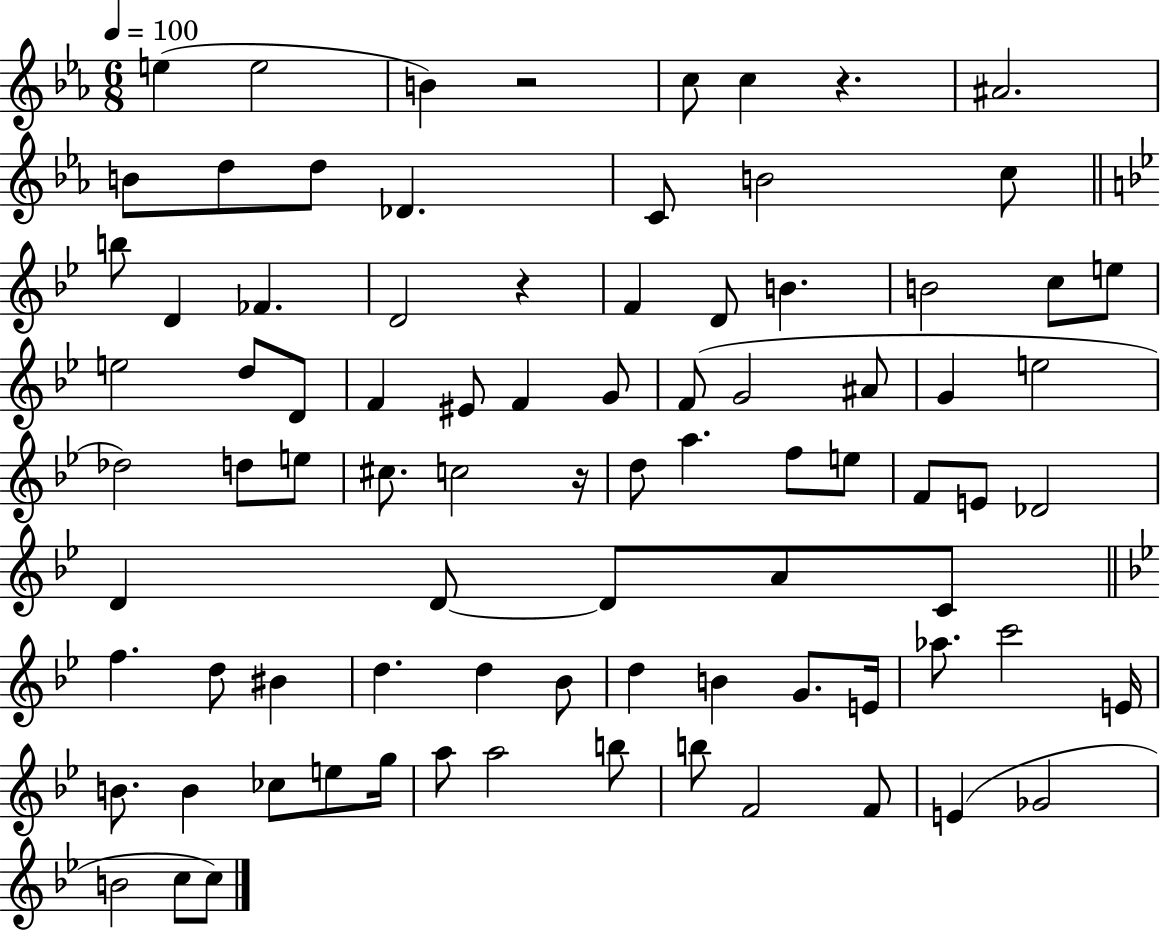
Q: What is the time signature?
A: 6/8